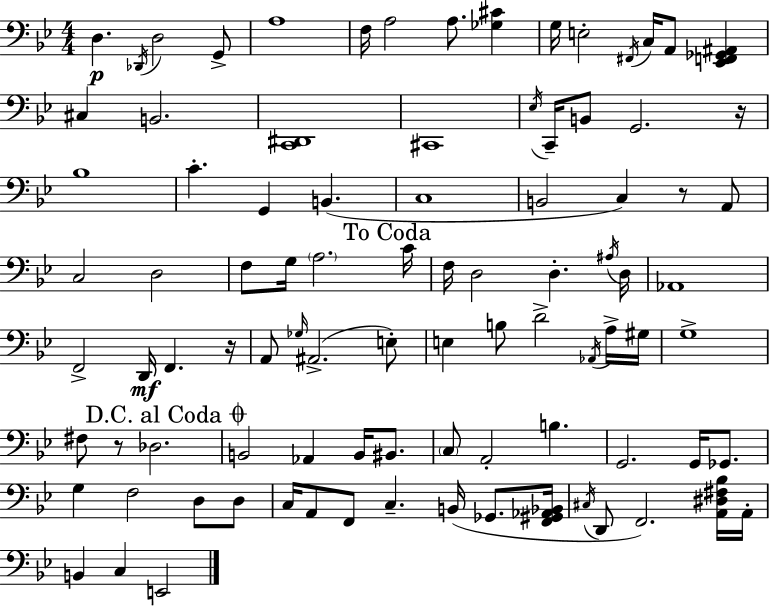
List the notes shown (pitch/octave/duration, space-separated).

D3/q. {Db2/s} D3/h G2/e A3/w F3/s A3/h A3/e. [Gb3,C#4]/q G3/s E3/h {F#2/s} C3/s A2/e [Eb2,F2,Gb2,A#2]/q C#3/q B2/h. [C2,D#2]/w C#2/w {Eb3/s} C2/s B2/e G2/h. R/s Bb3/w C4/q. G2/q B2/q. C3/w B2/h C3/q R/e A2/e C3/h D3/h F3/e G3/s A3/h. C4/s F3/s D3/h D3/q. {A#3/s} D3/s Ab2/w F2/h D2/s F2/q. R/s A2/e {Gb3/s} A#2/h. E3/e E3/q B3/e D4/h {Ab2/s} A3/s G#3/s G3/w F#3/e R/e Db3/h. B2/h Ab2/q B2/s B#2/e. C3/e A2/h B3/q. G2/h. G2/s Gb2/e. G3/q F3/h D3/e D3/e C3/s A2/e F2/e C3/q. B2/s Gb2/e. [F2,G#2,Ab2,Bb2]/s {C#3/s} D2/e F2/h. [A2,D#3,F#3,Bb3]/s A2/s B2/q C3/q E2/h